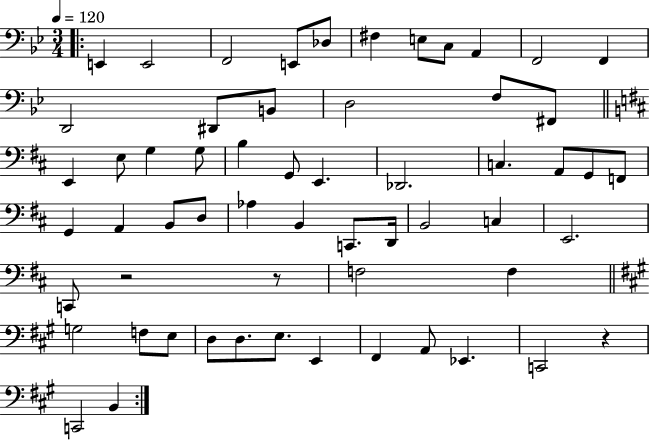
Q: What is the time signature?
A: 3/4